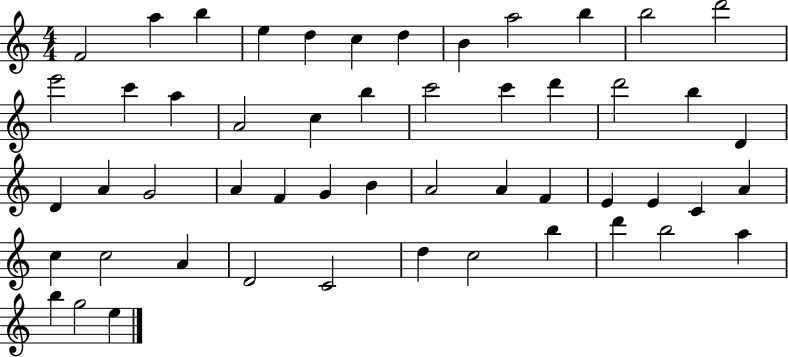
F4/h A5/q B5/q E5/q D5/q C5/q D5/q B4/q A5/h B5/q B5/h D6/h E6/h C6/q A5/q A4/h C5/q B5/q C6/h C6/q D6/q D6/h B5/q D4/q D4/q A4/q G4/h A4/q F4/q G4/q B4/q A4/h A4/q F4/q E4/q E4/q C4/q A4/q C5/q C5/h A4/q D4/h C4/h D5/q C5/h B5/q D6/q B5/h A5/q B5/q G5/h E5/q